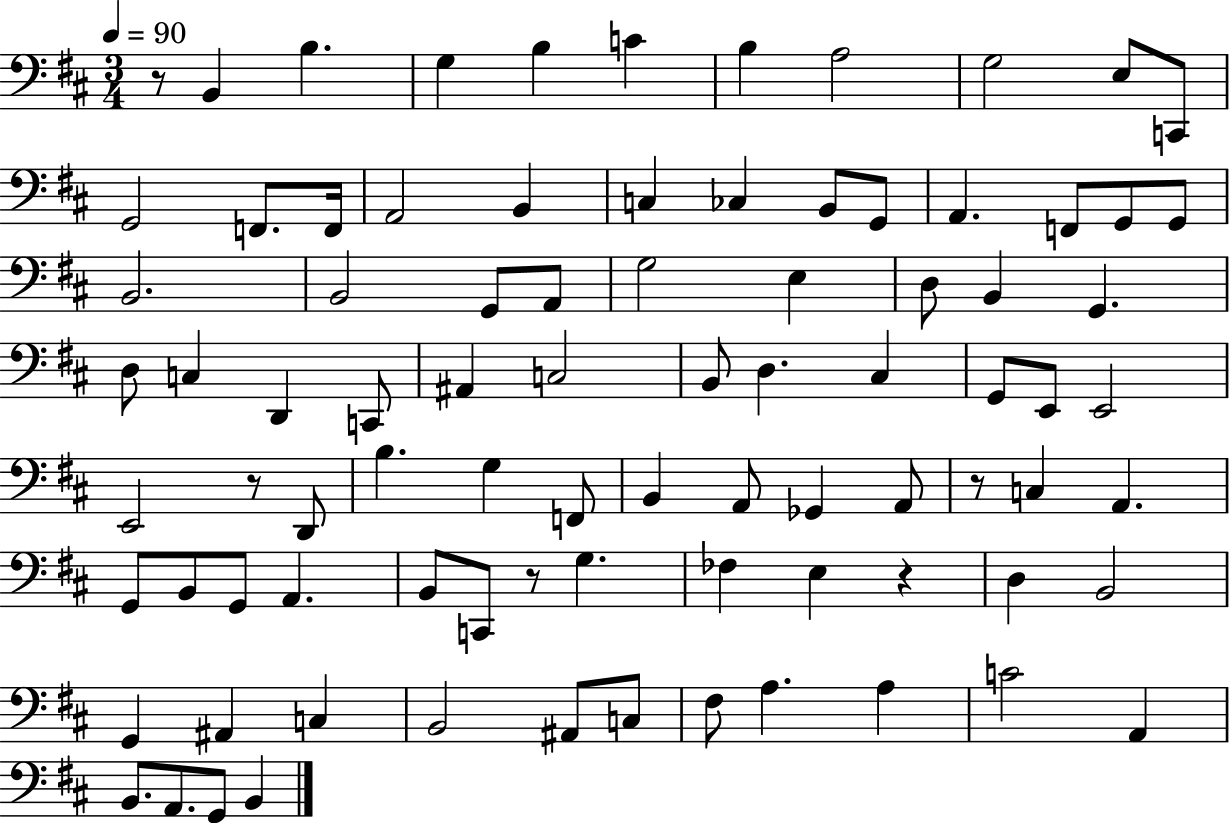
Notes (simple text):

R/e B2/q B3/q. G3/q B3/q C4/q B3/q A3/h G3/h E3/e C2/e G2/h F2/e. F2/s A2/h B2/q C3/q Cb3/q B2/e G2/e A2/q. F2/e G2/e G2/e B2/h. B2/h G2/e A2/e G3/h E3/q D3/e B2/q G2/q. D3/e C3/q D2/q C2/e A#2/q C3/h B2/e D3/q. C#3/q G2/e E2/e E2/h E2/h R/e D2/e B3/q. G3/q F2/e B2/q A2/e Gb2/q A2/e R/e C3/q A2/q. G2/e B2/e G2/e A2/q. B2/e C2/e R/e G3/q. Fb3/q E3/q R/q D3/q B2/h G2/q A#2/q C3/q B2/h A#2/e C3/e F#3/e A3/q. A3/q C4/h A2/q B2/e. A2/e. G2/e B2/q